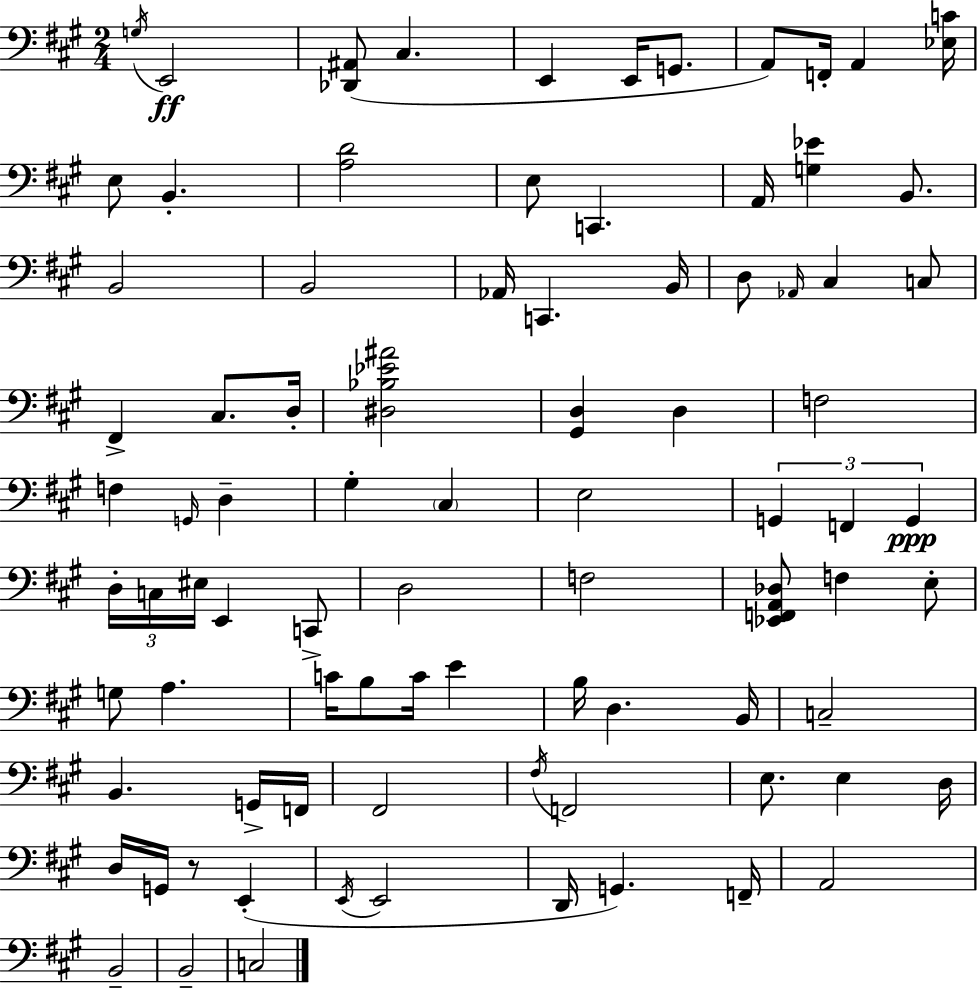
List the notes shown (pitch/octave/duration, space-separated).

{G3/s} E2/h [Db2,A#2]/e C#3/q. E2/q E2/s G2/e. A2/e F2/s A2/q [Eb3,C4]/s E3/e B2/q. [A3,D4]/h E3/e C2/q. A2/s [G3,Eb4]/q B2/e. B2/h B2/h Ab2/s C2/q. B2/s D3/e {Ab2/s} C#3/q C3/e F#2/q C#3/e. D3/s [D#3,Bb3,Eb4,A#4]/h [G#2,D3]/q D3/q F3/h F3/q {G2/s} D3/q G#3/q C#3/q E3/h 3(G2/q F2/q G2/q) 3(D3/s C3/s E#3/s) E2/q C2/e D3/h F3/h [Eb2,F2,A2,Db3]/e F3/q E3/e G3/e A3/q. C4/s B3/e C4/s E4/q B3/s D3/q. B2/s C3/h B2/q. G2/s F2/s F#2/h {F#3/s} F2/h E3/e. E3/q D3/s D3/s G2/s R/e E2/q {E2/s} E2/h D2/s G2/q. F2/s A2/h B2/h B2/h C3/h